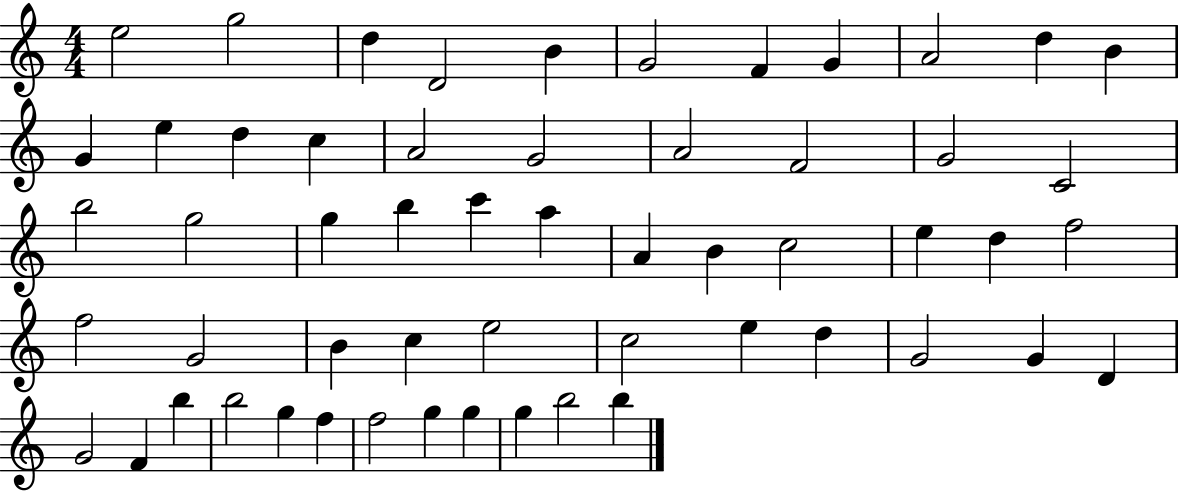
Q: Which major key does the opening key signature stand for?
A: C major